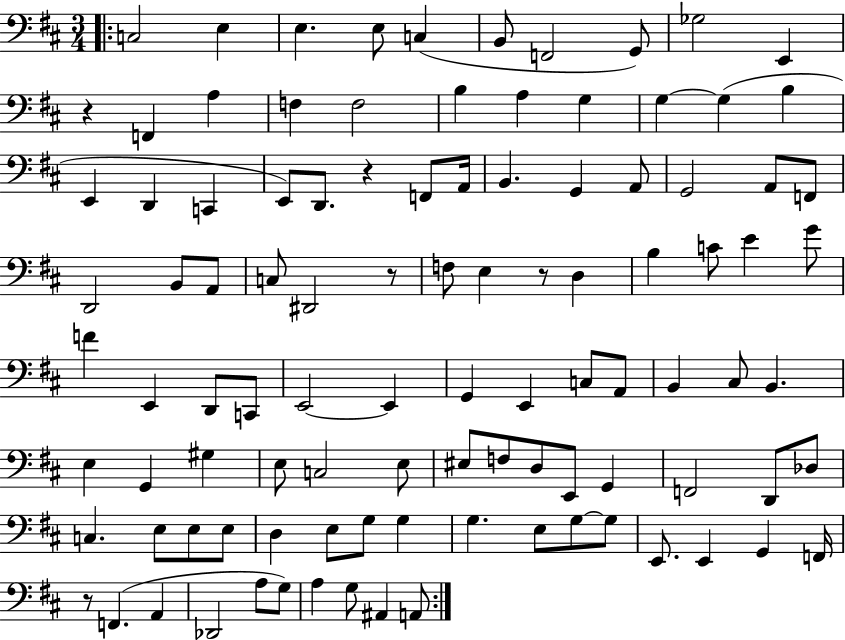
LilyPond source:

{
  \clef bass
  \numericTimeSignature
  \time 3/4
  \key d \major
  \repeat volta 2 { \bar ".|:" c2 e4 | e4. e8 c4( | b,8 f,2 g,8) | ges2 e,4 | \break r4 f,4 a4 | f4 f2 | b4 a4 g4 | g4~ g4( b4 | \break e,4 d,4 c,4 | e,8) d,8. r4 f,8 a,16 | b,4. g,4 a,8 | g,2 a,8 f,8 | \break d,2 b,8 a,8 | c8 dis,2 r8 | f8 e4 r8 d4 | b4 c'8 e'4 g'8 | \break f'4 e,4 d,8 c,8 | e,2~ e,4 | g,4 e,4 c8 a,8 | b,4 cis8 b,4. | \break e4 g,4 gis4 | e8 c2 e8 | eis8 f8 d8 e,8 g,4 | f,2 d,8 des8 | \break c4. e8 e8 e8 | d4 e8 g8 g4 | g4. e8 g8~ g8 | e,8. e,4 g,4 f,16 | \break r8 f,4.( a,4 | des,2 a8 g8) | a4 g8 ais,4 a,8 | }
}